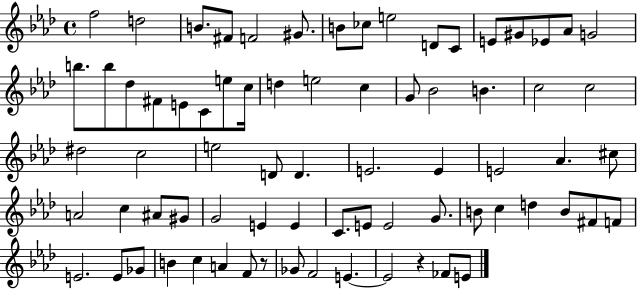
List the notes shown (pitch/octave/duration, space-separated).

F5/h D5/h B4/e. F#4/e F4/h G#4/e. B4/e Cb5/e E5/h D4/e C4/e E4/e G#4/e Eb4/e Ab4/e G4/h B5/e. B5/e Db5/e F#4/e E4/e C4/e E5/e C5/s D5/q E5/h C5/q G4/e Bb4/h B4/q. C5/h C5/h D#5/h C5/h E5/h D4/e D4/q. E4/h. E4/q E4/h Ab4/q. C#5/e A4/h C5/q A#4/e G#4/e G4/h E4/q E4/q C4/e. E4/e E4/h G4/e. B4/e C5/q D5/q B4/e F#4/e F4/e E4/h. E4/e Gb4/e B4/q C5/q A4/q F4/e R/e Gb4/e F4/h E4/q. E4/h R/q Fb4/e E4/e